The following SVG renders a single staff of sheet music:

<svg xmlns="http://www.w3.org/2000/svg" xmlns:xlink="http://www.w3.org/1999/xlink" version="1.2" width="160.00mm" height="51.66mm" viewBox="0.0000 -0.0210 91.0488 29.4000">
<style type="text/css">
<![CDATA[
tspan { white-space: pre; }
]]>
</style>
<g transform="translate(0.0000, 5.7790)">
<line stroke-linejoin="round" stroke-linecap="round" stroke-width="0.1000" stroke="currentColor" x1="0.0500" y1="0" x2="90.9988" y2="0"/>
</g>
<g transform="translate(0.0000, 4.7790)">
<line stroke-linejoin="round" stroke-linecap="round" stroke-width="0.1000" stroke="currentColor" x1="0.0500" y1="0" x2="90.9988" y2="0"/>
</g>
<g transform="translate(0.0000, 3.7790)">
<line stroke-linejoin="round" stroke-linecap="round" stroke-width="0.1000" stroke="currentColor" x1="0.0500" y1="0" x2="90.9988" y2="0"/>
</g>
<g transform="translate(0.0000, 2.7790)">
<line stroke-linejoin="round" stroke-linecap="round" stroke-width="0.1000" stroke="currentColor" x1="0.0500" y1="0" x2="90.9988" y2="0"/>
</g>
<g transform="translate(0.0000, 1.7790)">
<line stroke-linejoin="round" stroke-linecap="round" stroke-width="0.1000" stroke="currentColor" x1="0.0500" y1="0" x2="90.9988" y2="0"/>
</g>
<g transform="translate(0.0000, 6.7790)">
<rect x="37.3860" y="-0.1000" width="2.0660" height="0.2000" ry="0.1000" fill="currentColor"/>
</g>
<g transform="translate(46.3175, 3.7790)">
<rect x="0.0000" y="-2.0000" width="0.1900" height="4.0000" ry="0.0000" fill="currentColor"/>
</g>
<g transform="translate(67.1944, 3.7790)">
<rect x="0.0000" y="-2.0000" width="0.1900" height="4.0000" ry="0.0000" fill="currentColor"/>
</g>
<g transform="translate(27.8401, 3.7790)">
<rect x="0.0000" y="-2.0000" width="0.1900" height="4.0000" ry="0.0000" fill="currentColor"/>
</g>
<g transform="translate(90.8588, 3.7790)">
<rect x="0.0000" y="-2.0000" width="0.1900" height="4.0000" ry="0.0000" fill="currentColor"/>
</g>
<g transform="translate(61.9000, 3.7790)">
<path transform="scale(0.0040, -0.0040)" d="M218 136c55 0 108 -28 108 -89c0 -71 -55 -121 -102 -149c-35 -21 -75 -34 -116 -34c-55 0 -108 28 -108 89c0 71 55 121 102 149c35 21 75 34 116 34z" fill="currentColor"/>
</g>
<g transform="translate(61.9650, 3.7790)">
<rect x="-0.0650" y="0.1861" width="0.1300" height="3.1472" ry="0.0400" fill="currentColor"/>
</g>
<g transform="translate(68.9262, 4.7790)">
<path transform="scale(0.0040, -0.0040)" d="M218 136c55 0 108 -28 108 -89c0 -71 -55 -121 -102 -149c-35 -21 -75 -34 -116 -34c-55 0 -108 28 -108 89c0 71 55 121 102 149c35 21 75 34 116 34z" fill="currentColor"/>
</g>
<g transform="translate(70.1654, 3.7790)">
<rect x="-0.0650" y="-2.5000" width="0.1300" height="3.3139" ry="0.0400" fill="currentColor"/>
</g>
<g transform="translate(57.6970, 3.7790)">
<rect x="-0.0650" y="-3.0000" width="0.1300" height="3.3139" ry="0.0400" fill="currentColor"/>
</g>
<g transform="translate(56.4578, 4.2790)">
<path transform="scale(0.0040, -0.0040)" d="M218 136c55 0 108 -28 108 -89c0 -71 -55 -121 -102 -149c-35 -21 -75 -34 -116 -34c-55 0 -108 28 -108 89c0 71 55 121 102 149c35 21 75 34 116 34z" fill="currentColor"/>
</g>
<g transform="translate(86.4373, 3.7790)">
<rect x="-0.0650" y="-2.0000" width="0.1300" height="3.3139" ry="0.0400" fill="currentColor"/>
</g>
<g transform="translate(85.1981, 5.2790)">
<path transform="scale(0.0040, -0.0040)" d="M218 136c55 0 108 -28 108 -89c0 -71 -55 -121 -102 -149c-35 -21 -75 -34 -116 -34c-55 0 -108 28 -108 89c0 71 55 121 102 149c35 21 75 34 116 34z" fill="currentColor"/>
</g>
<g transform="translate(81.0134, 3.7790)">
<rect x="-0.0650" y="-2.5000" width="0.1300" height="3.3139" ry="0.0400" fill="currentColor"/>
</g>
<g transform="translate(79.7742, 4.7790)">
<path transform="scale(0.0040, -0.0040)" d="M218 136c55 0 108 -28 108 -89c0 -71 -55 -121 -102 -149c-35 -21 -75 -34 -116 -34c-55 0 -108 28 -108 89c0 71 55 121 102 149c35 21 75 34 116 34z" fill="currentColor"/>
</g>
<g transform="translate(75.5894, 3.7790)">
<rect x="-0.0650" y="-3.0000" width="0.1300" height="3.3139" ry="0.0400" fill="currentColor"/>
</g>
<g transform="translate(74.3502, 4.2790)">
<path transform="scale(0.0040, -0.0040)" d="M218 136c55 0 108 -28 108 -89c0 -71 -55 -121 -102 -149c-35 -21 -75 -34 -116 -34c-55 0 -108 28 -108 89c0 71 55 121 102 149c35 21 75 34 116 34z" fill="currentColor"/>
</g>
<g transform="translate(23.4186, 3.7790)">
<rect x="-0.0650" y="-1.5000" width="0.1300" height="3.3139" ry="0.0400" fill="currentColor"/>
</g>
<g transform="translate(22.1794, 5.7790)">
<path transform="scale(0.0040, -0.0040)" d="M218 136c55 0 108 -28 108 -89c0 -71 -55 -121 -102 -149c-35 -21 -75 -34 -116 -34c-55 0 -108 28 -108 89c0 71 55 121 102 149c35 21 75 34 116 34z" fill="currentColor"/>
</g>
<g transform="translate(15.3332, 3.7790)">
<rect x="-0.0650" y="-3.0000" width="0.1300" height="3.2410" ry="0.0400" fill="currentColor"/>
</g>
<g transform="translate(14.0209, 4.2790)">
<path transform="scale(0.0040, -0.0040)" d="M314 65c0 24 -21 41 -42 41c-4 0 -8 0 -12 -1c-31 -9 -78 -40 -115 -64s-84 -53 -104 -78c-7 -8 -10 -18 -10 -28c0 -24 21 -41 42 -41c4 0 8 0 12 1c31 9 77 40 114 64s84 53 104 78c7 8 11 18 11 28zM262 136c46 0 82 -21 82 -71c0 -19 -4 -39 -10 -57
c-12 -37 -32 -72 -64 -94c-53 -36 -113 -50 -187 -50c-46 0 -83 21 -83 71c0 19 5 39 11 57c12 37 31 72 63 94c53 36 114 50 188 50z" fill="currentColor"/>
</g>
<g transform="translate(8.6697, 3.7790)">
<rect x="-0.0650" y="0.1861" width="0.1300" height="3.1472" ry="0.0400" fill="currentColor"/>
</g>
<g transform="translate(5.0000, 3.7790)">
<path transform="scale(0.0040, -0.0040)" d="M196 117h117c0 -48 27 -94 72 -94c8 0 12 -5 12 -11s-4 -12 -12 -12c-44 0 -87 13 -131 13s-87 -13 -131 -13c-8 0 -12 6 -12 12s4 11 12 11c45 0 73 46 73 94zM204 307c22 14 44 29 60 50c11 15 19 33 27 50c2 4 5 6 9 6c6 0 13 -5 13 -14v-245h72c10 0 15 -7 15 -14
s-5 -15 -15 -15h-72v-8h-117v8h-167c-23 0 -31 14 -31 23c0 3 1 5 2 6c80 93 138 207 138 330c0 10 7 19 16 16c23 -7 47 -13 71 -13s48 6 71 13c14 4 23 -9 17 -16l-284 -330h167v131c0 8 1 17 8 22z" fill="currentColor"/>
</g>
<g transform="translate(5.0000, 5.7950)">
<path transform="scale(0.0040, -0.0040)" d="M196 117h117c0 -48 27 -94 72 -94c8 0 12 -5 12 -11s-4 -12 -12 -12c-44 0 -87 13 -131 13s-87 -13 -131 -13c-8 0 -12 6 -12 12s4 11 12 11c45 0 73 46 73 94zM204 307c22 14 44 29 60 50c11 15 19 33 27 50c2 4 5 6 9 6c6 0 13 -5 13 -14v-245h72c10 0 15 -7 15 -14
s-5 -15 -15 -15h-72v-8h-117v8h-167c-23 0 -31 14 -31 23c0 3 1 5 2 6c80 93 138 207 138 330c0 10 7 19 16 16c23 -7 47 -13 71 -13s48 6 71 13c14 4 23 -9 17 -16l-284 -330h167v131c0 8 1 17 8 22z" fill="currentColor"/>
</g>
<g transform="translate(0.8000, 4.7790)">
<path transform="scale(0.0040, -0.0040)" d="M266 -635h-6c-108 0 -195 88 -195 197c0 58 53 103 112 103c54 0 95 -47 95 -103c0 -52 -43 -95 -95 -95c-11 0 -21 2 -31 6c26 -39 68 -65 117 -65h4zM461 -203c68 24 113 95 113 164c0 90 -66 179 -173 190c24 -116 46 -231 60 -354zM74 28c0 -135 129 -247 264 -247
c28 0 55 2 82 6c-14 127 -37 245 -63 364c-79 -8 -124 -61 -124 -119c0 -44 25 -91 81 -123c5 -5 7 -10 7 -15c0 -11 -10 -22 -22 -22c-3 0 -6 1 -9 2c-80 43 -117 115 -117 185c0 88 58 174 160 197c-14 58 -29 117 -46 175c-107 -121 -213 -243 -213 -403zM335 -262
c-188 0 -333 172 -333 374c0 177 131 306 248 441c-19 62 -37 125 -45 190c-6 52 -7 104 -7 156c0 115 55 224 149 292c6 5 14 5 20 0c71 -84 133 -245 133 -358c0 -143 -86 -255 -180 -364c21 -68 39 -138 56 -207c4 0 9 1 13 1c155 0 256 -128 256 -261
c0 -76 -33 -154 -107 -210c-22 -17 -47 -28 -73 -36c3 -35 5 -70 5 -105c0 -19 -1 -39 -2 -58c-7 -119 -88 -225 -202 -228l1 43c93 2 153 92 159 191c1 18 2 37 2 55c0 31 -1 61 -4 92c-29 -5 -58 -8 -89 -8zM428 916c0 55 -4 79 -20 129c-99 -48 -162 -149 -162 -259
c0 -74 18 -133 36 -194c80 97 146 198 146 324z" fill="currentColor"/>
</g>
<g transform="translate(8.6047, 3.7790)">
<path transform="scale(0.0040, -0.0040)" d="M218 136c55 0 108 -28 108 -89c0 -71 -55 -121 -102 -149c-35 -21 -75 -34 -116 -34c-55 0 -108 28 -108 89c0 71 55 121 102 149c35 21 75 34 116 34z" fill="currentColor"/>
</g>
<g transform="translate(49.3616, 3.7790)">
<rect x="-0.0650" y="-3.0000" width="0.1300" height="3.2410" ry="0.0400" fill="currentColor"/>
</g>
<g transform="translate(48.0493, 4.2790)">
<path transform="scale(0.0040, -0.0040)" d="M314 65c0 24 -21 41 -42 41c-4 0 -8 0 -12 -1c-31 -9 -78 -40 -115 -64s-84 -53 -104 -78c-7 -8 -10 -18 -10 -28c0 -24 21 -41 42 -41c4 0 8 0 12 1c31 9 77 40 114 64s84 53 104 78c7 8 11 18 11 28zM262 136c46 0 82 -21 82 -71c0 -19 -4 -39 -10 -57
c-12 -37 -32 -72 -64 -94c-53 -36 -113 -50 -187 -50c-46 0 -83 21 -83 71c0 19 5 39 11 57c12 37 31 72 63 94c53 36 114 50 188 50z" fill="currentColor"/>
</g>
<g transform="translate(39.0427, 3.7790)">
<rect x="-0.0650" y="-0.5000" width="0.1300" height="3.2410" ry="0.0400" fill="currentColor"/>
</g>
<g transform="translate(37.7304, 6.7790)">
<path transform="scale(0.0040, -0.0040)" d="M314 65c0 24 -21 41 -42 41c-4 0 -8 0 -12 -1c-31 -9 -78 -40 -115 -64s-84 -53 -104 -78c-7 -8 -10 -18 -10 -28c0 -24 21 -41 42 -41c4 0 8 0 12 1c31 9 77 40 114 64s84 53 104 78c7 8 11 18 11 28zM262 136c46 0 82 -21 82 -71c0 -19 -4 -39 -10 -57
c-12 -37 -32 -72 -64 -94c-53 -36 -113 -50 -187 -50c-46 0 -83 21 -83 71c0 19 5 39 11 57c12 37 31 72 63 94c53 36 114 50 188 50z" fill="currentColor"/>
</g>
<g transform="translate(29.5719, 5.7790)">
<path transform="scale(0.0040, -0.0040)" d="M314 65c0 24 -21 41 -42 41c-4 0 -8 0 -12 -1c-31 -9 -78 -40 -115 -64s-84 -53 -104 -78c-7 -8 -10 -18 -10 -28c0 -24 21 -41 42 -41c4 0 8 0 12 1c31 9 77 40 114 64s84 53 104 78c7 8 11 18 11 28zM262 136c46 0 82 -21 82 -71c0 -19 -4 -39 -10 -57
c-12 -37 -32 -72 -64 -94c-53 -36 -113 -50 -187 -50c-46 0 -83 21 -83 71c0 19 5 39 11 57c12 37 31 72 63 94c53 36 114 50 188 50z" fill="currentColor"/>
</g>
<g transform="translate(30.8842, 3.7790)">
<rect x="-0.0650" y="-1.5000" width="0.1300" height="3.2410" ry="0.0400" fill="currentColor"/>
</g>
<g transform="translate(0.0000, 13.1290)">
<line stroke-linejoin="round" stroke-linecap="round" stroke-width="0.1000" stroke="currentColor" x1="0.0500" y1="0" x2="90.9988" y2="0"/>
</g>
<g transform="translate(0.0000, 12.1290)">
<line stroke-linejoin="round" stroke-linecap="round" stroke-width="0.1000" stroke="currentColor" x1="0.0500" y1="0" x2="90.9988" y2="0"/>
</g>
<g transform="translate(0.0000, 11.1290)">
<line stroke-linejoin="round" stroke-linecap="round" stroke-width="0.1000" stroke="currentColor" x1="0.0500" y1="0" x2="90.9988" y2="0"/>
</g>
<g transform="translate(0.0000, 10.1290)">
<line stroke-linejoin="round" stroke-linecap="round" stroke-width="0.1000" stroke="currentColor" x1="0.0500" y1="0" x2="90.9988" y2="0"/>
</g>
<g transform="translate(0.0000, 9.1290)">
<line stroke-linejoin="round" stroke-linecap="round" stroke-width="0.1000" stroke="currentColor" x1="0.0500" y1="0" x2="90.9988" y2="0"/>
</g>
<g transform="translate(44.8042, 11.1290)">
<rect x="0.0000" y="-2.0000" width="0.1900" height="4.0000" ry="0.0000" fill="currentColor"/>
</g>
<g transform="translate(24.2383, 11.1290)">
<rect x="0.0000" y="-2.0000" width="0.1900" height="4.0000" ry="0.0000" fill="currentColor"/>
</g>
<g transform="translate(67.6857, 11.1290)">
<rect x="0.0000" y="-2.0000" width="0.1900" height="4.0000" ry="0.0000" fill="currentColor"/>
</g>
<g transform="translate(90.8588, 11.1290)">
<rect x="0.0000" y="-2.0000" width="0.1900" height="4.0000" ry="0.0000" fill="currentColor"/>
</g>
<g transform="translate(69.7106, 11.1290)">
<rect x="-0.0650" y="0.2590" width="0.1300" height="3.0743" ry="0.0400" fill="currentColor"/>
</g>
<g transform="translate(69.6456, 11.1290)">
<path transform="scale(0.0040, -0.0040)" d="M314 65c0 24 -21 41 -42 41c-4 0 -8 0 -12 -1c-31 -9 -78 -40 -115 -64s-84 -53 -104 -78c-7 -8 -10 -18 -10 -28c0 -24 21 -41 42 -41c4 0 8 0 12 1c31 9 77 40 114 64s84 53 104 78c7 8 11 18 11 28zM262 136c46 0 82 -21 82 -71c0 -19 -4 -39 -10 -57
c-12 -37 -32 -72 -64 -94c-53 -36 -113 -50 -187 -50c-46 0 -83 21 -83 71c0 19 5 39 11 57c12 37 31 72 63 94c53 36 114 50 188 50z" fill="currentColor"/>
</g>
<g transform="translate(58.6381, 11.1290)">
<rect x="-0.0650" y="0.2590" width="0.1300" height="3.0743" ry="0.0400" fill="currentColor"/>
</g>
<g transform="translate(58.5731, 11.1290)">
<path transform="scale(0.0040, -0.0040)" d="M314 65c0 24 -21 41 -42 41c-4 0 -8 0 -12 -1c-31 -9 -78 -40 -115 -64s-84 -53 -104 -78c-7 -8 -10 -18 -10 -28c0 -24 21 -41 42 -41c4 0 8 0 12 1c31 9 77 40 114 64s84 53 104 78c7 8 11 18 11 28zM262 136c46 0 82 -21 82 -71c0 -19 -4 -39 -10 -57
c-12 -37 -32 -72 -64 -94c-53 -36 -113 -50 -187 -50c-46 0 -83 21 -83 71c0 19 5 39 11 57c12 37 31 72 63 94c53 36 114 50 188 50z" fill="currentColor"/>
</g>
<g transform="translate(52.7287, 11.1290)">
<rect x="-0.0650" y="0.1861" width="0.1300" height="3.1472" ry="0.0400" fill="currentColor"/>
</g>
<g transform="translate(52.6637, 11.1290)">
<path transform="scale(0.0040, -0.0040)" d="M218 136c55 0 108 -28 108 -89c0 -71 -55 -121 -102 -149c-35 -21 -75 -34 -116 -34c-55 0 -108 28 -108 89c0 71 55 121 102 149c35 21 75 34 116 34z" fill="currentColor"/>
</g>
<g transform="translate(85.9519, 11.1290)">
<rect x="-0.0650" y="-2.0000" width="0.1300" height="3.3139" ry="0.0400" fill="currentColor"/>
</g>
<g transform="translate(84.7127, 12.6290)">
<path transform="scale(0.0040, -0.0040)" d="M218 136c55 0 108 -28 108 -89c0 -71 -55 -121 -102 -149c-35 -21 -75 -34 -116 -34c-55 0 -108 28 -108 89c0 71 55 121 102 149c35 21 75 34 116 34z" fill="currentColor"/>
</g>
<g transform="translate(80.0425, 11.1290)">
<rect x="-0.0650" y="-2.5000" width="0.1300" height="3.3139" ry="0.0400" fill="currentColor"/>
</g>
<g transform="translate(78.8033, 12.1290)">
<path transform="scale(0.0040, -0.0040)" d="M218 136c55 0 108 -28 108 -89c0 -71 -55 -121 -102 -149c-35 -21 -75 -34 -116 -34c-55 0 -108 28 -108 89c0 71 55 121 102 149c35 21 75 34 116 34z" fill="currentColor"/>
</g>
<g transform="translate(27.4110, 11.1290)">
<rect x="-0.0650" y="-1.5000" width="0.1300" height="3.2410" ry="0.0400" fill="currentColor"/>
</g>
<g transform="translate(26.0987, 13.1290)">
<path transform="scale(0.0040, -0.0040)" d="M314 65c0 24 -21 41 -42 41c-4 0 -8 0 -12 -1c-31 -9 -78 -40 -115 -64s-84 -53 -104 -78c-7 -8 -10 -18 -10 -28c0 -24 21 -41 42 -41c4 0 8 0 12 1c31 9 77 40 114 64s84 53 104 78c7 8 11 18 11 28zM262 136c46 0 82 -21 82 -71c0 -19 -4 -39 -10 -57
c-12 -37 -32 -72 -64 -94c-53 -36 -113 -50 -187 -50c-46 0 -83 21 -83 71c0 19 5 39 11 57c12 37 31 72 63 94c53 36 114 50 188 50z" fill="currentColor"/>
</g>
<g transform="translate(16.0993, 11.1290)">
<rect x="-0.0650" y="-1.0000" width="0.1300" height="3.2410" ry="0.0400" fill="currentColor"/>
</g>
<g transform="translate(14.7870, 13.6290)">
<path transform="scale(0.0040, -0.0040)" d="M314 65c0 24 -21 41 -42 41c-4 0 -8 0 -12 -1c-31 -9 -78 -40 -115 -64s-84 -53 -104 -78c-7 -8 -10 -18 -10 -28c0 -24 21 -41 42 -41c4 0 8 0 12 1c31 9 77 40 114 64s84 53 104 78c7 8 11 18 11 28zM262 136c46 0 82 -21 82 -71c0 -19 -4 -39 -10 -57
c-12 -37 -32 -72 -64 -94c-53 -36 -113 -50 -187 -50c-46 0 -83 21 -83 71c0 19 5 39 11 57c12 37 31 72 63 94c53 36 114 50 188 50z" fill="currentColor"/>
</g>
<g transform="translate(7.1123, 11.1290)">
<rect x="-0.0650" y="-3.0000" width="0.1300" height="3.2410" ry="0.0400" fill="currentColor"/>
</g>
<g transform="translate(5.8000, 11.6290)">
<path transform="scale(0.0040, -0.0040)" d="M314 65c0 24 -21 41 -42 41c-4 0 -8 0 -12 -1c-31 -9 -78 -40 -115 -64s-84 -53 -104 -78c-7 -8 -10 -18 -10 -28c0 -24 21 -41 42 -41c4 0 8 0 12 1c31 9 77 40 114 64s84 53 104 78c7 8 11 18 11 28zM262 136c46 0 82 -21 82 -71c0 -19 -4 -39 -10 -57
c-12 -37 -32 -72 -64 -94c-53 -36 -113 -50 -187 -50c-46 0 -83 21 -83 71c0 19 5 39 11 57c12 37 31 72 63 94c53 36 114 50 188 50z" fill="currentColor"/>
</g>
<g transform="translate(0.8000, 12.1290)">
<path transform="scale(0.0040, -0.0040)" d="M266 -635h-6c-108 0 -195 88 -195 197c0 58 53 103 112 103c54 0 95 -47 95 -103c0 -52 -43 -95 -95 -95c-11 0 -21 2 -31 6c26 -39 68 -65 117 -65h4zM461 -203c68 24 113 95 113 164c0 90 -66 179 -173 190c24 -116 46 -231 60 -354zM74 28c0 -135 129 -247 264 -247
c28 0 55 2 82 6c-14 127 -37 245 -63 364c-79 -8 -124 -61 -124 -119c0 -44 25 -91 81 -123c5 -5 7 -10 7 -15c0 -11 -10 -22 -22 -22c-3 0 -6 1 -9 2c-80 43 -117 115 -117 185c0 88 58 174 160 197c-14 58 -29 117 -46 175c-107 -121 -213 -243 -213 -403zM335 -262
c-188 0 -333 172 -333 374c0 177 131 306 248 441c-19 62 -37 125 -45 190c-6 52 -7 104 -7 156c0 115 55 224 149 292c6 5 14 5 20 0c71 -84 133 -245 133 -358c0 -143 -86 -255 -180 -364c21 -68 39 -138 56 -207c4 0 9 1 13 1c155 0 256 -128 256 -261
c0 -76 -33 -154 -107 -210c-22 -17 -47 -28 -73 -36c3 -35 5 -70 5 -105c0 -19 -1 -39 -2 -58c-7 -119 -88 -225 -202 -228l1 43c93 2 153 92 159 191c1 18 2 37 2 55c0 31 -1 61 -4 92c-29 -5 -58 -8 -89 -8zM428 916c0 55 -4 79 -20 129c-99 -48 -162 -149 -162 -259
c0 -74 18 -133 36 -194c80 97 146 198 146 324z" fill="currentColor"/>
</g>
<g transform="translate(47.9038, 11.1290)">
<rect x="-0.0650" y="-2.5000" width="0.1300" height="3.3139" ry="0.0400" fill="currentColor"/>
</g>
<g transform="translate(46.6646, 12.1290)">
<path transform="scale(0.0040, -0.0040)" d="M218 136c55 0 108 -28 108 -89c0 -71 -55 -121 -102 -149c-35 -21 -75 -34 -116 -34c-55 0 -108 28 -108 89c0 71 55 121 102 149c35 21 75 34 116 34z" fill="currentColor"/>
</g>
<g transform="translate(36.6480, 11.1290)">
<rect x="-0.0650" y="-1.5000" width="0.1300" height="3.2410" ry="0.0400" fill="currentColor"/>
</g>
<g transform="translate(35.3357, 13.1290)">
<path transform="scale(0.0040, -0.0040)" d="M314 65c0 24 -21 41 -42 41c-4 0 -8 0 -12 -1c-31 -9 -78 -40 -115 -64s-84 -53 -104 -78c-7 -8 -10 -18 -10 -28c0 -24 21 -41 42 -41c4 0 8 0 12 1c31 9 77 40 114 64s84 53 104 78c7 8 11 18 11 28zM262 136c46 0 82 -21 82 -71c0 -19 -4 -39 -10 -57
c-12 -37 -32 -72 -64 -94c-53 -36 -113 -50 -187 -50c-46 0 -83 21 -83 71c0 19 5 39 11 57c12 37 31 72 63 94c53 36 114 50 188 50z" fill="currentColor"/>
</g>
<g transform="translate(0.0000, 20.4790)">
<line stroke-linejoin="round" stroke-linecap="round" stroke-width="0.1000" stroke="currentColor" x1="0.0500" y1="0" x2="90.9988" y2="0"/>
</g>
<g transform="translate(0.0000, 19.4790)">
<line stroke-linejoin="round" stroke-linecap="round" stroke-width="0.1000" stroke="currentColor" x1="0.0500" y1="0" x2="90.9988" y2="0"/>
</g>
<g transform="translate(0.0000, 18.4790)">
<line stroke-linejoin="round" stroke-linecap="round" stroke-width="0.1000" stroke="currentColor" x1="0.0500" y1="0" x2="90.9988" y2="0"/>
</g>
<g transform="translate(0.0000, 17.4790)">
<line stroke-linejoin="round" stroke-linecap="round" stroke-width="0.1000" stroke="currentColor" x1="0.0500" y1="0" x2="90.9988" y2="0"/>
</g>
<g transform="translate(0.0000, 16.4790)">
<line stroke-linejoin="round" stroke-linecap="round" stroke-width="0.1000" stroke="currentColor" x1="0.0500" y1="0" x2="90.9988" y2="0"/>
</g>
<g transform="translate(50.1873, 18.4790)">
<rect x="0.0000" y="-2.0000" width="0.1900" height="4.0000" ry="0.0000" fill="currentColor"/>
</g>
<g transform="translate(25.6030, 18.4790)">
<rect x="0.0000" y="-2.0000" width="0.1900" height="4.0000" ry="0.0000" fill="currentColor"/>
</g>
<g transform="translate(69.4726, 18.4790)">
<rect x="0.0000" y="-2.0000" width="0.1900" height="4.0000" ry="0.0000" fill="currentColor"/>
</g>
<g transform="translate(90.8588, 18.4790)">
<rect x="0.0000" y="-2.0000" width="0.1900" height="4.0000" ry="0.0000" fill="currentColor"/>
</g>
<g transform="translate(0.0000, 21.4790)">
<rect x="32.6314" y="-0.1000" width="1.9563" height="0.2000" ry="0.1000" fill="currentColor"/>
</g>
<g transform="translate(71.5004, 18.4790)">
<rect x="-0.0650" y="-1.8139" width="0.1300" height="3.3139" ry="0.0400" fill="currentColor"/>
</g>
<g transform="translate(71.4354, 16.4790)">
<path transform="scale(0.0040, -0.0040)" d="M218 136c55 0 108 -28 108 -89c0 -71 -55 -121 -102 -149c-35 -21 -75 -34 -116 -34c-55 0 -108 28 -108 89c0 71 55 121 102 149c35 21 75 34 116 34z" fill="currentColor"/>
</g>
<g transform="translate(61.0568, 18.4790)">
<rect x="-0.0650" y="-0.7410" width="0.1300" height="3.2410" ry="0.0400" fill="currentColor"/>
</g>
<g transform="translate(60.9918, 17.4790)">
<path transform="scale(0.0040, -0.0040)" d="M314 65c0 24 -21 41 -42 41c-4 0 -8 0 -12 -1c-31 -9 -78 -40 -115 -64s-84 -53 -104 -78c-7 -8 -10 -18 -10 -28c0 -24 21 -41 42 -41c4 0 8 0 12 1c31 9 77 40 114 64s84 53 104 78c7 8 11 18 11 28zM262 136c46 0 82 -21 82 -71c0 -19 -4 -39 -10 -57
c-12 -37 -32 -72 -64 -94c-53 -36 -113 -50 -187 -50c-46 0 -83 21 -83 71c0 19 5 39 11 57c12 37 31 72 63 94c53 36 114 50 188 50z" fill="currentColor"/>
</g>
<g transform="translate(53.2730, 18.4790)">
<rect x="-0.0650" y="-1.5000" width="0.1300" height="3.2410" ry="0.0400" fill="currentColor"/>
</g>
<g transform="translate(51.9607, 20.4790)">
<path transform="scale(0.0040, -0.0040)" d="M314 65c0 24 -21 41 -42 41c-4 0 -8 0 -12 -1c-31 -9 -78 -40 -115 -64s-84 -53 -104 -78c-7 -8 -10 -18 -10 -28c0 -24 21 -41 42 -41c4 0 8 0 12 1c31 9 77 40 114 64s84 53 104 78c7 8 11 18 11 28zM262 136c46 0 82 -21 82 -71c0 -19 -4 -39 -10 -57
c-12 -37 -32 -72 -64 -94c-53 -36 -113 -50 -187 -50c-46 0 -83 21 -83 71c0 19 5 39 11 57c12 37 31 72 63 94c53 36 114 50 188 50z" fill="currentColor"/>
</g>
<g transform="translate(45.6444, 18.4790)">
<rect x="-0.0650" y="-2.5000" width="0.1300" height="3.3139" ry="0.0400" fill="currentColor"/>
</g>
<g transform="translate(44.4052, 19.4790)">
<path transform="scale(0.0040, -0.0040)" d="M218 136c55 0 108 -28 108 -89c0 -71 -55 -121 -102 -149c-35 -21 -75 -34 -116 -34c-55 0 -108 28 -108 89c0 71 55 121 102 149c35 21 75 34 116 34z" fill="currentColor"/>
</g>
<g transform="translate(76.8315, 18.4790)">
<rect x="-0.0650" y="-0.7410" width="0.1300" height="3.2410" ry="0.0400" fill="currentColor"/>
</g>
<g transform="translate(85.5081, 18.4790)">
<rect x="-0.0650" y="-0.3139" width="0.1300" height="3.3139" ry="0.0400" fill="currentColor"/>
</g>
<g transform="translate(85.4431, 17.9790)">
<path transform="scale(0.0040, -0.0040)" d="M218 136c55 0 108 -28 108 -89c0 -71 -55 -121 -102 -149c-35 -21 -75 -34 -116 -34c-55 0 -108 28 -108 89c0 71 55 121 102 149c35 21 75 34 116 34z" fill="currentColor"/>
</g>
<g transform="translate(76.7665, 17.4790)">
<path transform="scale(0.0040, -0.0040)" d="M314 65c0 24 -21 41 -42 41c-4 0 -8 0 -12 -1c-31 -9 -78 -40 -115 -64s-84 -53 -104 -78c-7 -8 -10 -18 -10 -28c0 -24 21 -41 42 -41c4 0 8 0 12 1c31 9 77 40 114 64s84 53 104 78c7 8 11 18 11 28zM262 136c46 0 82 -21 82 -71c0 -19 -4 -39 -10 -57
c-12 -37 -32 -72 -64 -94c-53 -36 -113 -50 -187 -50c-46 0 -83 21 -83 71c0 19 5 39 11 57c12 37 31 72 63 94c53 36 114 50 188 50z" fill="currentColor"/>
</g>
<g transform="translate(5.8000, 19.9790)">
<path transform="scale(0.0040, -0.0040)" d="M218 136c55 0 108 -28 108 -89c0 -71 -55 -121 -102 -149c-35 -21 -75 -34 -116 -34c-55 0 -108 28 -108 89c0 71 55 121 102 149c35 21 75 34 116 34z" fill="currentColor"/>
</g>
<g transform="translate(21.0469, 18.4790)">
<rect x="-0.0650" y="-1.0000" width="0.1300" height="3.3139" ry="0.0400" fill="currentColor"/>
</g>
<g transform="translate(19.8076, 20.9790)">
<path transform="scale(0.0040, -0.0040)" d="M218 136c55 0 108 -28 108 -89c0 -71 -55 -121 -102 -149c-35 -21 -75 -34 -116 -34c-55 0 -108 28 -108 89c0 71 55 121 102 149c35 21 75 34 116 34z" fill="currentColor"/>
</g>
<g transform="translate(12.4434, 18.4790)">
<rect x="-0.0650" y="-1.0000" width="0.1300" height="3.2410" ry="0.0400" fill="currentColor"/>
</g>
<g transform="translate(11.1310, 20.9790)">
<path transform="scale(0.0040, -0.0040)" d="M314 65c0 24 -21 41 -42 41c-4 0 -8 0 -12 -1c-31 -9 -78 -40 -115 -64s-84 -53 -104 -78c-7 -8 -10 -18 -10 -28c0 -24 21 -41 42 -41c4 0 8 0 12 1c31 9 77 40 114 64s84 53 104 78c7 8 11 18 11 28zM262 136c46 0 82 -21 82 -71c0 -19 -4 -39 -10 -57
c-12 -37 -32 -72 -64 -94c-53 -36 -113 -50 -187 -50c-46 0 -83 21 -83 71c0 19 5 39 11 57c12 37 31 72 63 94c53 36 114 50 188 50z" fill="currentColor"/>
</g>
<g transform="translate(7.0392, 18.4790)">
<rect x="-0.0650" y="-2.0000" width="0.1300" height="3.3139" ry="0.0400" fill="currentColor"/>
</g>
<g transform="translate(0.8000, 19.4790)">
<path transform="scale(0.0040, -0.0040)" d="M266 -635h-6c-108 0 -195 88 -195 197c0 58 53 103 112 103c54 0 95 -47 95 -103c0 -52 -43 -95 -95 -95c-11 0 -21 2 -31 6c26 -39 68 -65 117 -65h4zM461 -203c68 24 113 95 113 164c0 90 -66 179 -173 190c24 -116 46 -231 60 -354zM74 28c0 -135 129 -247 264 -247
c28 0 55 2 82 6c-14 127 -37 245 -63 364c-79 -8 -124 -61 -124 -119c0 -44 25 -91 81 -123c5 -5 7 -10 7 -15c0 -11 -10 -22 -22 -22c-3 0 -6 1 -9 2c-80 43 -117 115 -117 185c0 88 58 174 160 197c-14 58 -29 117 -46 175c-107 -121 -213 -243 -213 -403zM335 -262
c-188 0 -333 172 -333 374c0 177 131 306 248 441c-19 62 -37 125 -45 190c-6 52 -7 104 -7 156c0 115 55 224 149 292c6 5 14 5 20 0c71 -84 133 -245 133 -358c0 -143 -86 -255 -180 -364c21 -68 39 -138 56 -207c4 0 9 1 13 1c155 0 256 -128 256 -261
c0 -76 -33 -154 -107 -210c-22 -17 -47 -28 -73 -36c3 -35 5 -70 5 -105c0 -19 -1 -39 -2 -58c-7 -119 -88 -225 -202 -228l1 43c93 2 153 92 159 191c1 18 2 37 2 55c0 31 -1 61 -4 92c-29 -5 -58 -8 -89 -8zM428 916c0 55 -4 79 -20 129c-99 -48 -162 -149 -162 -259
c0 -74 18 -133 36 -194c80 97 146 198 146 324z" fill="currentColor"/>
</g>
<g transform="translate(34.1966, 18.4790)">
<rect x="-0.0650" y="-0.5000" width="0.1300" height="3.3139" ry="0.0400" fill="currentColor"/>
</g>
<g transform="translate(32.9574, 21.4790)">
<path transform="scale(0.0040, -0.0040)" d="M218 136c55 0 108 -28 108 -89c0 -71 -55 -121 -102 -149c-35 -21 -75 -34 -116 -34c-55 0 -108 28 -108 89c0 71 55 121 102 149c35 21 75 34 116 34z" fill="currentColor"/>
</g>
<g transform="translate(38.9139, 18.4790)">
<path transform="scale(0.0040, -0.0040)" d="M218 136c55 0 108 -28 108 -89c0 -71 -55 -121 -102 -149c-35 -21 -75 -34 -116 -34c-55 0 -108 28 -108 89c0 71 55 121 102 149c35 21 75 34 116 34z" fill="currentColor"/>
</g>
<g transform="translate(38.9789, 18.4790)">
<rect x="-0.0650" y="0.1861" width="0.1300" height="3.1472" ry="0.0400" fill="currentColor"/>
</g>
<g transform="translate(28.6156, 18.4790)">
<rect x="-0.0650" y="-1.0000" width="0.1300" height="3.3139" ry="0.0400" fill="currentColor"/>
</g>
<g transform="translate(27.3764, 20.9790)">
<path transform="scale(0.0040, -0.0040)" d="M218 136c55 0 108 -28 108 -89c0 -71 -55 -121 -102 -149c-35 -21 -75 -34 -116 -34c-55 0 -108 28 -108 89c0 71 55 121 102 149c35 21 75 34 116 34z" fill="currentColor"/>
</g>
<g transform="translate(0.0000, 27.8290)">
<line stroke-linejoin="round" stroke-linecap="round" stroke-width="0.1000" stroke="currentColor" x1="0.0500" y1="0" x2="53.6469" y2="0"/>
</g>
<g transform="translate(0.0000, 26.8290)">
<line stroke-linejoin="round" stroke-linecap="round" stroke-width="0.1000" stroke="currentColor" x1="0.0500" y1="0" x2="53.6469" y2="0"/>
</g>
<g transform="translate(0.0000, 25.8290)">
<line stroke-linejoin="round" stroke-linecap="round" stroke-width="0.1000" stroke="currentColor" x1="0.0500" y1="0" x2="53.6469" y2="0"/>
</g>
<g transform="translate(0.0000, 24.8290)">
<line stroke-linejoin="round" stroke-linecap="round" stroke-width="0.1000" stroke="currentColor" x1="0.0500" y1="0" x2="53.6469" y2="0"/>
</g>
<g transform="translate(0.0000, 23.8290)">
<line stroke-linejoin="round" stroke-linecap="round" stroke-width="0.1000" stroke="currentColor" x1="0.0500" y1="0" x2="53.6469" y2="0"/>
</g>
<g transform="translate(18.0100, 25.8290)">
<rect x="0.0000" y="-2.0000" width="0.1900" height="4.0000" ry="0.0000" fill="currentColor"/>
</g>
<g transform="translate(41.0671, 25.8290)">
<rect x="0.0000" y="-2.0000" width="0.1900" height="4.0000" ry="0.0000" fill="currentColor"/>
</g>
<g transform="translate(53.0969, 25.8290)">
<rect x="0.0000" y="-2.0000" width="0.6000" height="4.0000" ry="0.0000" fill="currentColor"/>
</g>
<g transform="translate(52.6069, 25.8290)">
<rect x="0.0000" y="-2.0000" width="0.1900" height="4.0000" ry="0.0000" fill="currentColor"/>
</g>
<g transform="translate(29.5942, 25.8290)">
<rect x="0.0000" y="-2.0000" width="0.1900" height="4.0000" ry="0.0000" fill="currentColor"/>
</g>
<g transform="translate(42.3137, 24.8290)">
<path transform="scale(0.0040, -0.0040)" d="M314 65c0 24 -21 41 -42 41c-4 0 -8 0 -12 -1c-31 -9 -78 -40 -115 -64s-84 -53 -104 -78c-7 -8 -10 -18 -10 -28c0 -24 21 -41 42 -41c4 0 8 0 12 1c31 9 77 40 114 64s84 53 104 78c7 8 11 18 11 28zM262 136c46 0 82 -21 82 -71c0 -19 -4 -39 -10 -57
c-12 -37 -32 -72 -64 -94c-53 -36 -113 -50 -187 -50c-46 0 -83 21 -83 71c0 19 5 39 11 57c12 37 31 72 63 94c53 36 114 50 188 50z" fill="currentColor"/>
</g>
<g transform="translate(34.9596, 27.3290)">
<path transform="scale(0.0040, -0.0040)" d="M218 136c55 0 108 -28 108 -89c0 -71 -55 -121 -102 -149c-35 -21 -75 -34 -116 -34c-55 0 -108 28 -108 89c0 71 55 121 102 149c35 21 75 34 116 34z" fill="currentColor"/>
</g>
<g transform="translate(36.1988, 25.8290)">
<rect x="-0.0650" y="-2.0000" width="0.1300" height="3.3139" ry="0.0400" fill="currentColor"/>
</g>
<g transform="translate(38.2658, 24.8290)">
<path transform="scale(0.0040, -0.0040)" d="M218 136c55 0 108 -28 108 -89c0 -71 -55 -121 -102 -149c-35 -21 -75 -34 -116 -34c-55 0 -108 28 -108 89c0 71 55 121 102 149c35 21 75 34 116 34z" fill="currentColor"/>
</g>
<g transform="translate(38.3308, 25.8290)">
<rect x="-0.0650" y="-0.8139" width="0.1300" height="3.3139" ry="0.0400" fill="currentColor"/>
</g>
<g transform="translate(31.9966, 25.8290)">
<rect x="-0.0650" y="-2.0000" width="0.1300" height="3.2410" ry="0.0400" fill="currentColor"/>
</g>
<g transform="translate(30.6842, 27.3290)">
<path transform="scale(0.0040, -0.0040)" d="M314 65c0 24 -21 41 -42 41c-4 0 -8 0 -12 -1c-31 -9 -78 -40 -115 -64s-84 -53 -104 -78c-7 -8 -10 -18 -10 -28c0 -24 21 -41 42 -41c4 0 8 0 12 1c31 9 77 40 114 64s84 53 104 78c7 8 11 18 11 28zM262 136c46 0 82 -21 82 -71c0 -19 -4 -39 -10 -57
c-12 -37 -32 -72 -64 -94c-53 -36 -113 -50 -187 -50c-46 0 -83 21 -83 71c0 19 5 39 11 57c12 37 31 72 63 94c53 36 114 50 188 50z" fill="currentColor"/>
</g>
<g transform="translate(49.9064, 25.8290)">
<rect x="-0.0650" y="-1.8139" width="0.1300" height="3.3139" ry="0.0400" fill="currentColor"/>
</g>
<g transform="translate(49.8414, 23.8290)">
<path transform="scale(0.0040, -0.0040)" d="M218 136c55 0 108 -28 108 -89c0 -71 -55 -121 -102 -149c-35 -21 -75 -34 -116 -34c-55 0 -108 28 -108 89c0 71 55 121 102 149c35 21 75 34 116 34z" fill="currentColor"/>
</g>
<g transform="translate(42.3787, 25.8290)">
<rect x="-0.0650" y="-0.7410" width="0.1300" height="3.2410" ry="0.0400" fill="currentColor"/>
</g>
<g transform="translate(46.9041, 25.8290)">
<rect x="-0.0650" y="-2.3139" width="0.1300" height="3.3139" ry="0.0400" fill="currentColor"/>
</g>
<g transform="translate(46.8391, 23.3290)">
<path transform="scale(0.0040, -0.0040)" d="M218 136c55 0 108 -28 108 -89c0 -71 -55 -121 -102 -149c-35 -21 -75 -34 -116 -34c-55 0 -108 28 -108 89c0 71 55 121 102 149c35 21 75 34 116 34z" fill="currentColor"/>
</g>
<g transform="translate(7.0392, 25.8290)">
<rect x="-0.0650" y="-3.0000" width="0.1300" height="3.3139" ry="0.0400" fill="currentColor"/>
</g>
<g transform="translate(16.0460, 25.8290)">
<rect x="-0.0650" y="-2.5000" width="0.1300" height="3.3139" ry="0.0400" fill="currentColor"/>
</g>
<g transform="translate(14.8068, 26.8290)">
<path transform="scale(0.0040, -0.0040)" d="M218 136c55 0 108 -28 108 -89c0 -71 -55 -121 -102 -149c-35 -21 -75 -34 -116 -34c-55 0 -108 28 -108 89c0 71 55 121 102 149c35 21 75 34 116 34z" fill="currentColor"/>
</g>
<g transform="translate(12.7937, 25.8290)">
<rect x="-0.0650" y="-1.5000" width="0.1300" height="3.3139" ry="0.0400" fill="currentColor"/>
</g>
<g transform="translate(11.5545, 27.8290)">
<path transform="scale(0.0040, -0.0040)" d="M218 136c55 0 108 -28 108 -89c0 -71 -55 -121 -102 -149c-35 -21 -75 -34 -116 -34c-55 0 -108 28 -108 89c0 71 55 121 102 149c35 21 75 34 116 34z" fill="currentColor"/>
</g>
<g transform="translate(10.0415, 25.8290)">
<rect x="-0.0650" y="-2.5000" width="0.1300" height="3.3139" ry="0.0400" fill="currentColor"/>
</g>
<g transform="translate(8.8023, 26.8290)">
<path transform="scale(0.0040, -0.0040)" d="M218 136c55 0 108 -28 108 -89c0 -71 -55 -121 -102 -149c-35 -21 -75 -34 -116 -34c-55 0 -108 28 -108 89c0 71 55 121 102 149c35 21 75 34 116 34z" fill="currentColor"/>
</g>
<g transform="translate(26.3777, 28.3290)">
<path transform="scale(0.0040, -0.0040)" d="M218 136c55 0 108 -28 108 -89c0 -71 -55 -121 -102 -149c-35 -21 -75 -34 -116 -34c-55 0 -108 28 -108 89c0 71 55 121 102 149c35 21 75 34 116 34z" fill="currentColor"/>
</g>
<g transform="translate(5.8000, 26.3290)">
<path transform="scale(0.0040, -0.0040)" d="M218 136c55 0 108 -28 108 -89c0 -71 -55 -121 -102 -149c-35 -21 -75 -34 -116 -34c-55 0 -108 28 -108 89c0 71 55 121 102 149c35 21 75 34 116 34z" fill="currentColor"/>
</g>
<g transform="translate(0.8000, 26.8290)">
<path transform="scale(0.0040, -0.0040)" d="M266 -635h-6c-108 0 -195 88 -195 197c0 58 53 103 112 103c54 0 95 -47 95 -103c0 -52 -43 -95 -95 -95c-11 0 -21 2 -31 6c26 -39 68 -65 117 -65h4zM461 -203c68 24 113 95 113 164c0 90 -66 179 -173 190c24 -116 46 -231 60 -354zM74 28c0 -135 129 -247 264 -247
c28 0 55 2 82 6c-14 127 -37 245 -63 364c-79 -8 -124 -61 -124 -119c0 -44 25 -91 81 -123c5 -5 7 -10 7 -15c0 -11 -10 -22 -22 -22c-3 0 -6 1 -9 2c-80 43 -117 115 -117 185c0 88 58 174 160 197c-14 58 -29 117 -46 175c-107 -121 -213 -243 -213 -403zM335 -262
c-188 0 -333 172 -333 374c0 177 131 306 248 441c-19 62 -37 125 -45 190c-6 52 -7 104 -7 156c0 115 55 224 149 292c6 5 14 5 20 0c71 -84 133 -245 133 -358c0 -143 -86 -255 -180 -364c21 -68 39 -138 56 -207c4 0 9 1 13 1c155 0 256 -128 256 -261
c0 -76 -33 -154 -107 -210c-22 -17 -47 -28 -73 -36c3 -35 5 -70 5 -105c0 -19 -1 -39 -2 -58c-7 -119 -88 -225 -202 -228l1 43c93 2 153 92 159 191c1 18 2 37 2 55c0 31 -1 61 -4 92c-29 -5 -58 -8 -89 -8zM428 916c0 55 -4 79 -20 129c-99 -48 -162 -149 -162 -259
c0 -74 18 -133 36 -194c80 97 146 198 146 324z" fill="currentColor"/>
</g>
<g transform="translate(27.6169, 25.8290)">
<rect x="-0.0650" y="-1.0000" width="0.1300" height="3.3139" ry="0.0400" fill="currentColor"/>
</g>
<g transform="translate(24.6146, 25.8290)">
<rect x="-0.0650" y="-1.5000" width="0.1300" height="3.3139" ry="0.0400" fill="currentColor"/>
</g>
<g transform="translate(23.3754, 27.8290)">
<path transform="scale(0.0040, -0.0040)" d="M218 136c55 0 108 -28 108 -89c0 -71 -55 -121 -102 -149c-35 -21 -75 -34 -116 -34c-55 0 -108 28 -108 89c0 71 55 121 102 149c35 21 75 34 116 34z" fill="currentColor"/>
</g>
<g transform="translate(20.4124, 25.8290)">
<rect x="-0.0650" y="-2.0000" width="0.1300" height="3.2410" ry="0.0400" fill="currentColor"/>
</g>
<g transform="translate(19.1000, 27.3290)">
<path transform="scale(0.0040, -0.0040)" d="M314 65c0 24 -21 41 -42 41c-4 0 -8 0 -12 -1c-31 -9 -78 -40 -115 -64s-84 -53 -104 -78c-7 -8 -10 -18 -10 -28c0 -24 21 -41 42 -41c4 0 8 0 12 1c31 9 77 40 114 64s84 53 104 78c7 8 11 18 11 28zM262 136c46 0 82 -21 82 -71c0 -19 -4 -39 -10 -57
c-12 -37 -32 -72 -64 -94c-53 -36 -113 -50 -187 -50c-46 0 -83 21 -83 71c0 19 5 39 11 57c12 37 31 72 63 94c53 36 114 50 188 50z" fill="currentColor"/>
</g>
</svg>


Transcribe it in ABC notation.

X:1
T:
M:4/4
L:1/8
K:C
B2 A4 E2 | E4 C4 | A4 A2 B2 | G2 A2 G2 F2 |
A4 D4 | E4 E4 | G2 B2 B4 | B4 G2 F2 |
F2 D4 D2 | D2 C2 B2 G2 | E4 d4 | f2 d4 c2 |
A2 G2 E2 G2 | F4 E2 D2 | F4 F2 d2 | d4 g2 f2 |]